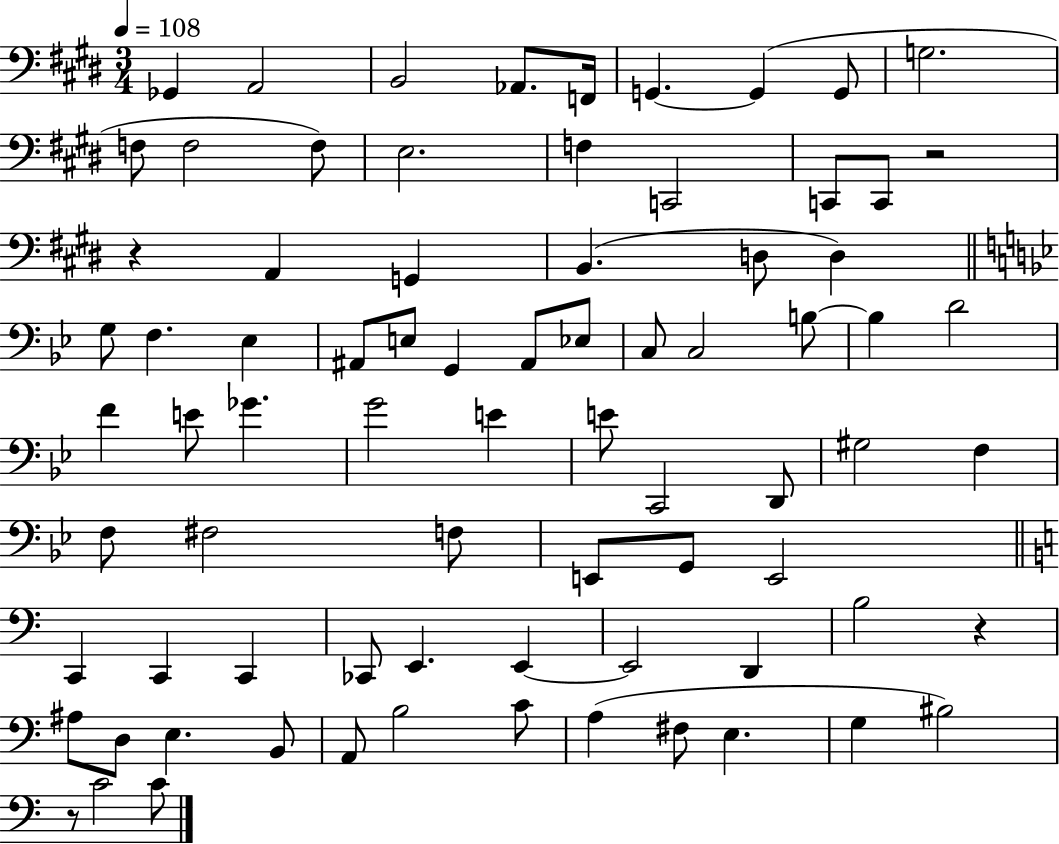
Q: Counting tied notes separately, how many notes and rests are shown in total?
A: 78